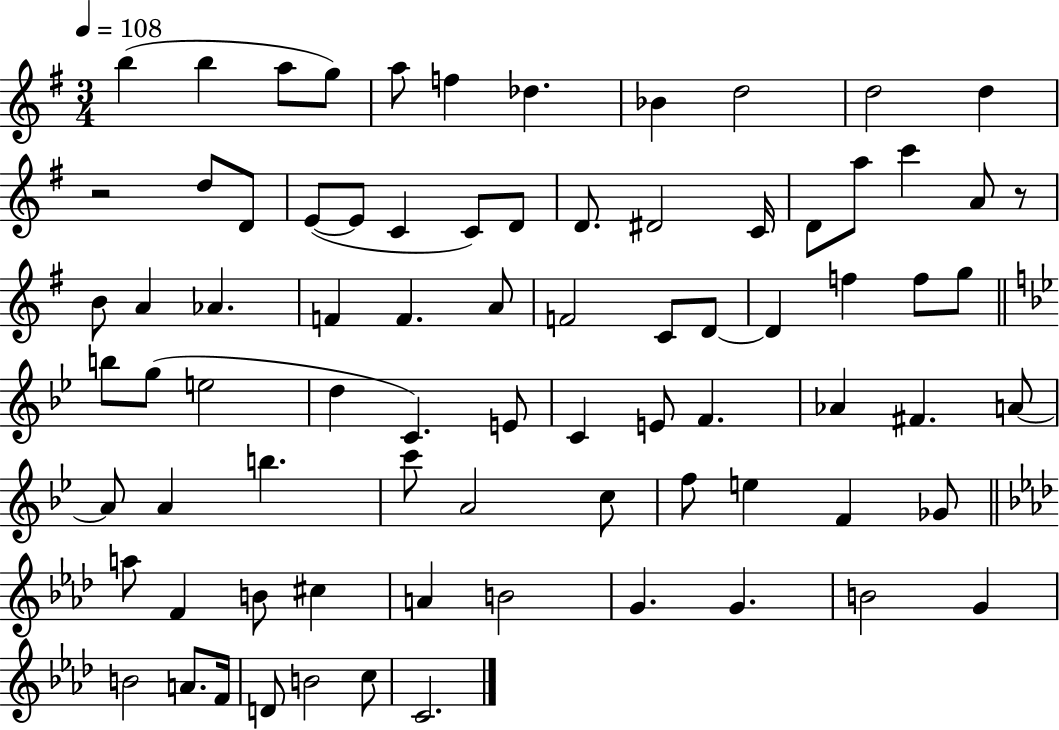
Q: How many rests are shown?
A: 2